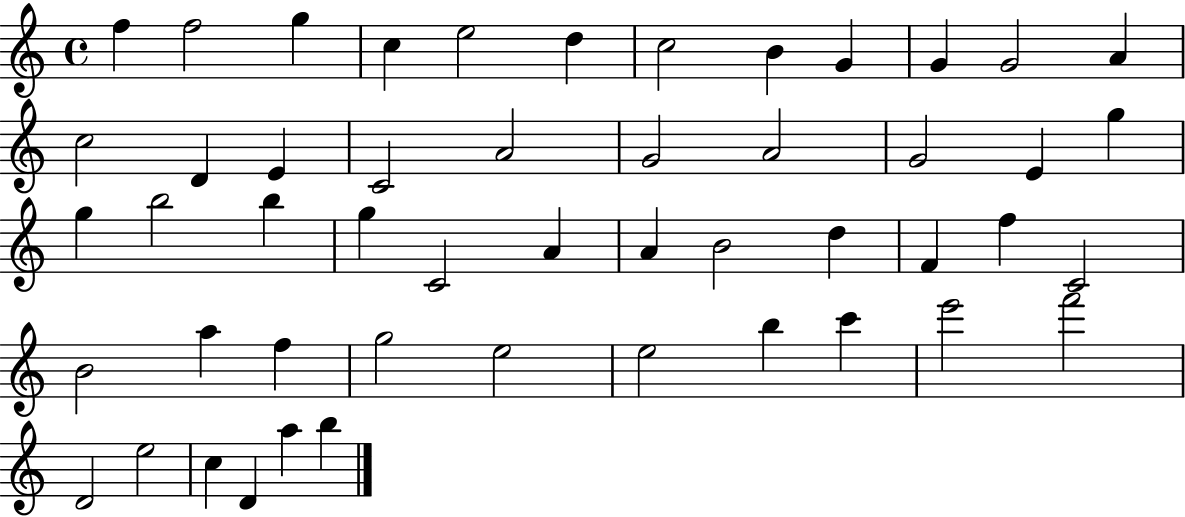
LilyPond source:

{
  \clef treble
  \time 4/4
  \defaultTimeSignature
  \key c \major
  f''4 f''2 g''4 | c''4 e''2 d''4 | c''2 b'4 g'4 | g'4 g'2 a'4 | \break c''2 d'4 e'4 | c'2 a'2 | g'2 a'2 | g'2 e'4 g''4 | \break g''4 b''2 b''4 | g''4 c'2 a'4 | a'4 b'2 d''4 | f'4 f''4 c'2 | \break b'2 a''4 f''4 | g''2 e''2 | e''2 b''4 c'''4 | e'''2 f'''2 | \break d'2 e''2 | c''4 d'4 a''4 b''4 | \bar "|."
}